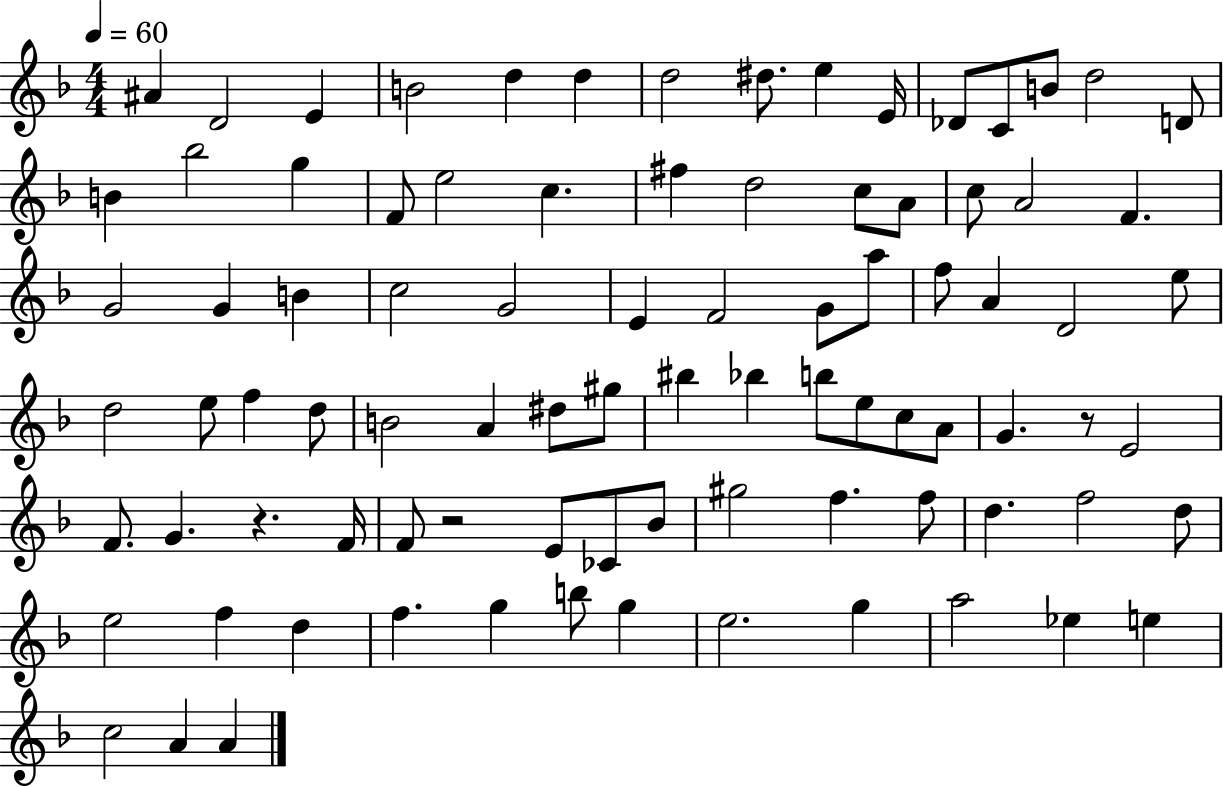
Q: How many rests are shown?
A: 3